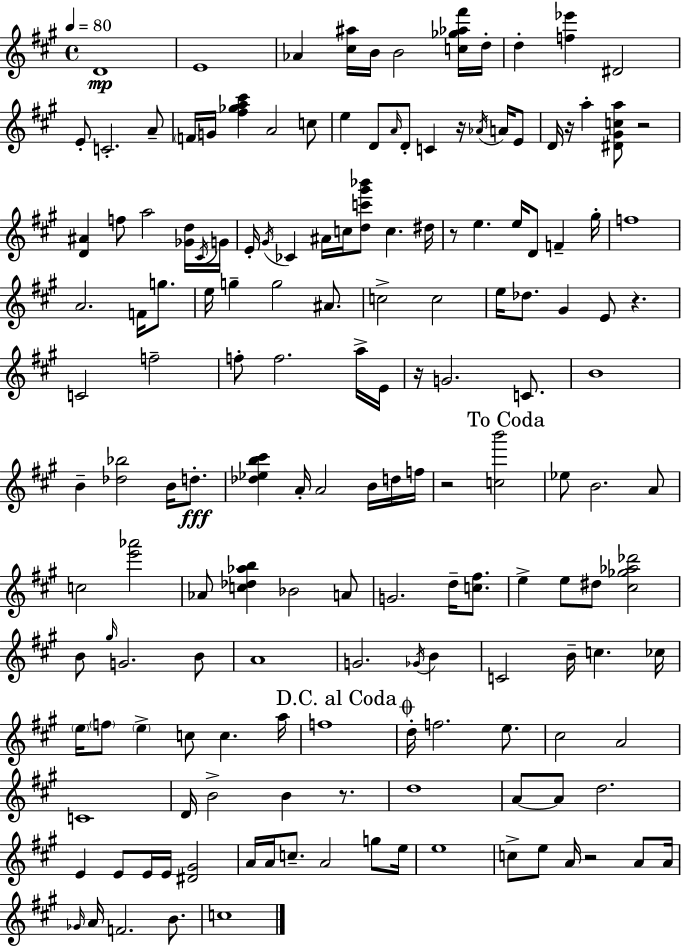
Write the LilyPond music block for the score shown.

{
  \clef treble
  \time 4/4
  \defaultTimeSignature
  \key a \major
  \tempo 4 = 80
  d'1\mp | e'1 | aes'4 <cis'' ais''>16 b'16 b'2 <c'' ges'' aes'' fis'''>16 d''16-. | d''4-. <f'' ees'''>4 dis'2 | \break e'8-. c'2.-. a'8-- | \parenthesize f'16 g'16 <fis'' ges'' a'' cis'''>4 a'2 c''8 | e''4 d'8 \grace { a'16 } d'8-. c'4 r16 \acciaccatura { aes'16 } a'16 e'8 | d'16 r16 a''4-. <dis' gis' c'' a''>8 r2 | \break <d' ais'>4 f''8 a''2 <ges' d''>16 \acciaccatura { cis'16 } g'16 | e'16-. \acciaccatura { gis'16 } ces'4 ais'16 c''16 <d'' c''' gis''' bes'''>8 c''4. dis''16 | r8 e''4. e''16 d'8 f'4-- gis''16-. | f''1 | \break a'2. f'16 g''8. | e''16 g''4-- g''2 ais'8. | c''2-> c''2 | e''16 des''8. gis'4 e'8 r4. | \break c'2 f''2-- | f''8-. f''2. a''16-> e'16 | r16 g'2. c'8. | b'1 | \break b'4-- <des'' bes''>2 b'16 d''8.-.\fff | <des'' ees'' b'' cis'''>4 a'16-. a'2 b'16 d''16 f''16 | r2 <c'' b'''>2 | \once \override Score.RehearsalMark.break-visibility = #begin-of-line-invisible \once \override Score.RehearsalMark.self-alignment-X = #RIGHT \mark "To Coda" ees''8 b'2. a'8 | \break c''2 <e''' aes'''>2 | aes'8 <c'' des'' aes'' b''>4 bes'2 a'8 | g'2. d''16-- <c'' fis''>8. | e''4-> e''8 dis''8 <cis'' ges'' aes'' des'''>2 | \break b'8 \grace { gis''16 } g'2. b'8 | a'1 | g'2. \acciaccatura { ges'16 } b'4 | c'2 b'16-- c''4. ces''16 | \break \parenthesize e''16 \parenthesize f''8 \parenthesize e''4-> c''8 c''4. a''16 | f''1 | \once \override Score.RehearsalMark.break-visibility = #begin-of-line-invisible \once \override Score.RehearsalMark.self-alignment-X = #RIGHT \mark "D.C. al Coda" <>^\markup { \musicglyph "scripts.coda" } d''16-. f''2. e''8. | cis''2 a'2 | \break c'1 | d'16 b'2-> b'4 r8. | d''1 | a'8~ a'8 d''2. | \break e'4 e'8 e'16 e'16 <dis' gis'>2 | a'16 a'16 c''8.-- a'2 g''8 e''16 | e''1 | c''8-> e''8 a'16 r2 a'8 a'16 | \break \grace { ges'16 } a'16 f'2. b'8. | c''1 | \bar "|."
}